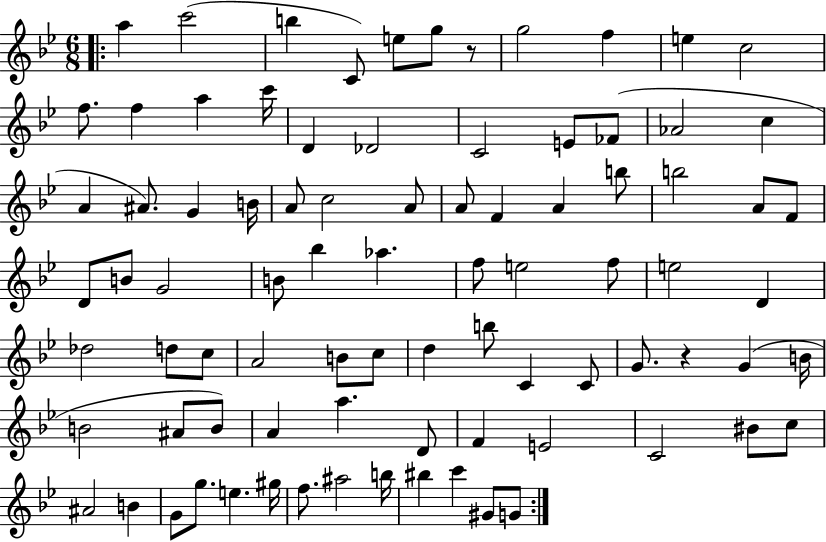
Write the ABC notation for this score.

X:1
T:
M:6/8
L:1/8
K:Bb
|: a2 (c'4 | =b2 C) =e g z | g4 f2 | =e2 c4 |
f3/2 f2 a2 c'/2 | D2 _D4 | C4 =E (_F | _A4 c2 |
A2 ^A3/2) G2 =B/2 | A c4 A | A F2 A2 =b | =b4 A F |
D =B G4 | =B _b2 _a3 | f =e4 f | =e4 D2 |
_d4 =d c | A4 =B c | d2 =b C2 C | G3/2 z2 (G2 =B/2 |
=B4 ^A =B) | A2 a3 D | F2 =E4 | C4 ^B c |
^A4 =B2 | G g3/2 =e3 ^g/2 | f3/2 ^a4 =b/2 | ^b2 c'2 ^G =G :|